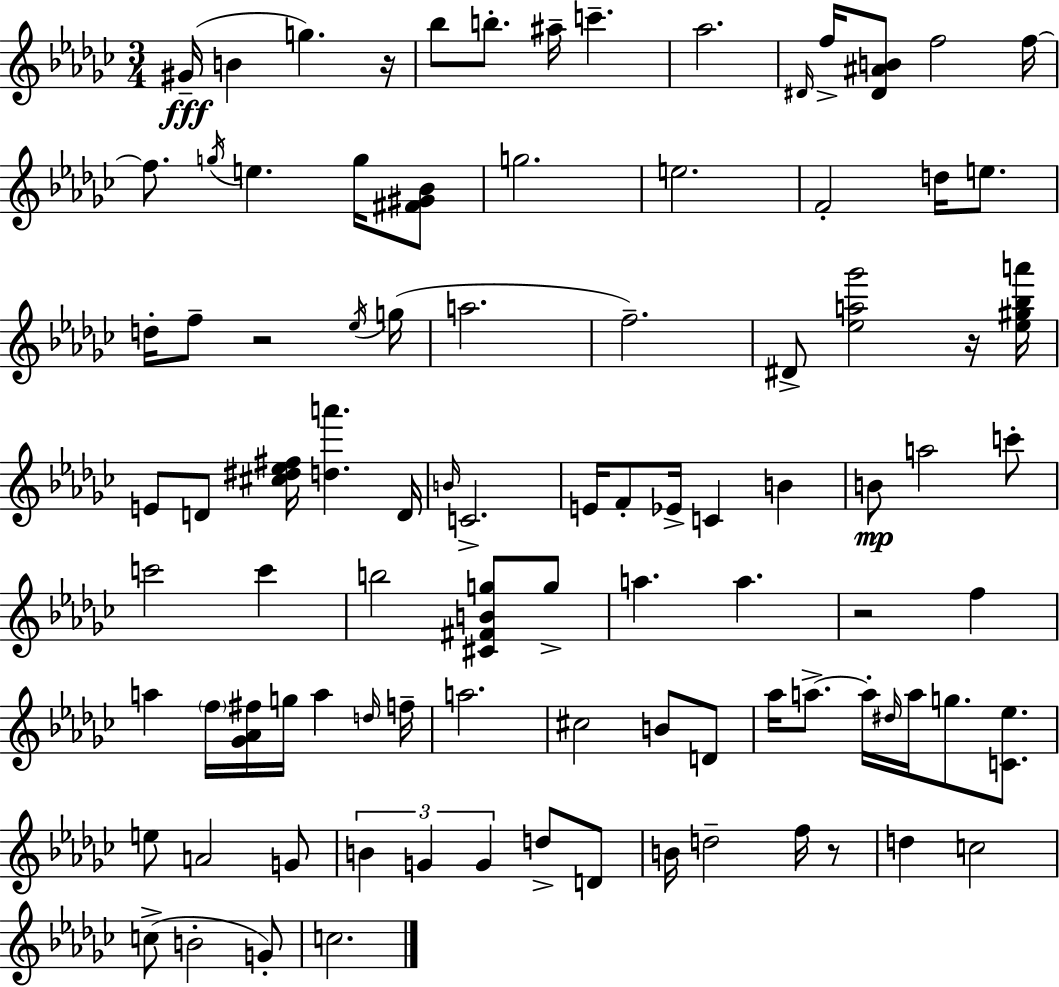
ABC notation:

X:1
T:
M:3/4
L:1/8
K:Ebm
(!fff!!tenuto!^G/2 =B2 =g3) z/2 | b .=b3/2 !tenuto!^a/2 !tenuto!=c'3 | a6 | {^D/2} !accent!f/2 [^D^A=B] f4 f/2- |
f3/2 {/=g/2} =e3 =g/2 [^F^GB] | =g6 | =e6 | .F4 =d/2 =e3/2 |
.=d/2 !tenuto!f z4 {/e/2} (=g/2 | =a6 | !tenuto!f6) | !accent!^D [e=ag']4 z/2 [e^gb=a']/2 |
=E =D [^c^d_e^f]/2 [=d=a']3 =D/2 | {=B/2} !accent!=C6 | =E/2 .F !accent!_E/2 =C2 =B2 | !mp!=B =a4 .=c' |
=c'4 =c'2 | =b4 [^C^F=B=g] !accent!=g | =a3 =a3 | z4 f2 |
=a2 f/2 [G_A^f]/2 =g/2 =a2 {=d/2} !tenuto!=f/2 | =a6 | ^c4 =B =D | a/2 !accent!=a3/2- .=a/2 {^d/2} =a/2 =g3/2 [=Ce]3/2 |
=e =A4 =G | (3=B2 =G2 =G2 !accent!=d =D | =B/2 !tenuto!=d4 f/2 z | =d2 =c4 |
(!accent!=c .=B4 .=G) | =c6 |]